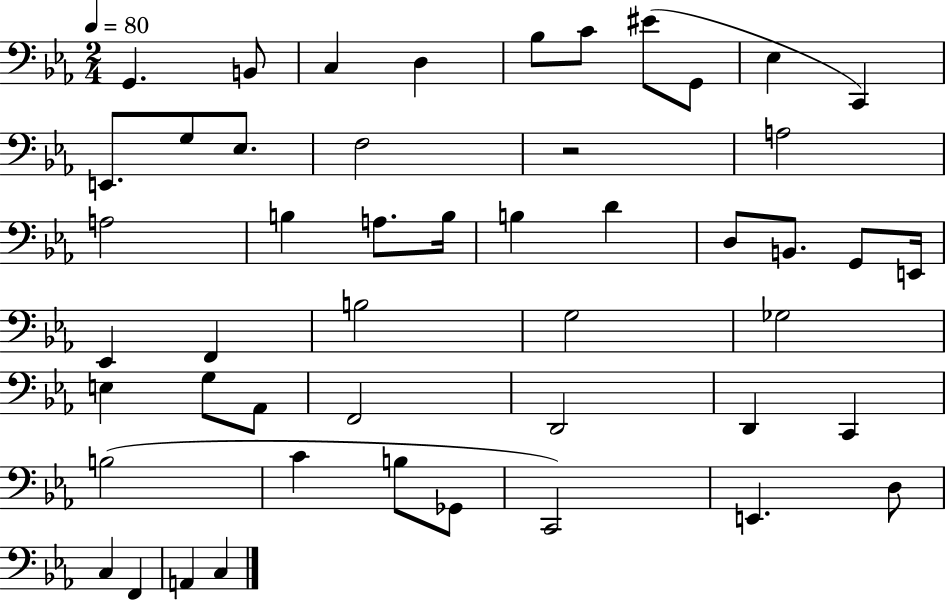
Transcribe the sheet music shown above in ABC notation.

X:1
T:
M:2/4
L:1/8
Q:1/4=80
K:Eb clef=bass
G,,3 =B,, | C,2 D,2 | B, C (^E G,, | E,2 C,,2) |
=E,,3/2 G, _E,3/2 | F,4 | z4 | =A,4 |
=A,4 | =B,2 =A,3/2 =B,/2 | =B,2 D2 | D, =B,,3/2 G,, =E,,/2 |
E,,2 F,,2 | =B,4 | G,4 | _G,4 |
=E,2 G, A,, | F,,4 | D,,4 | D,,2 C,,2 |
(=B,4 | C2 =B, _G,, | C,,4) | =E,,3 D, |
C,2 F,,2 | =A,,2 C,2 |]